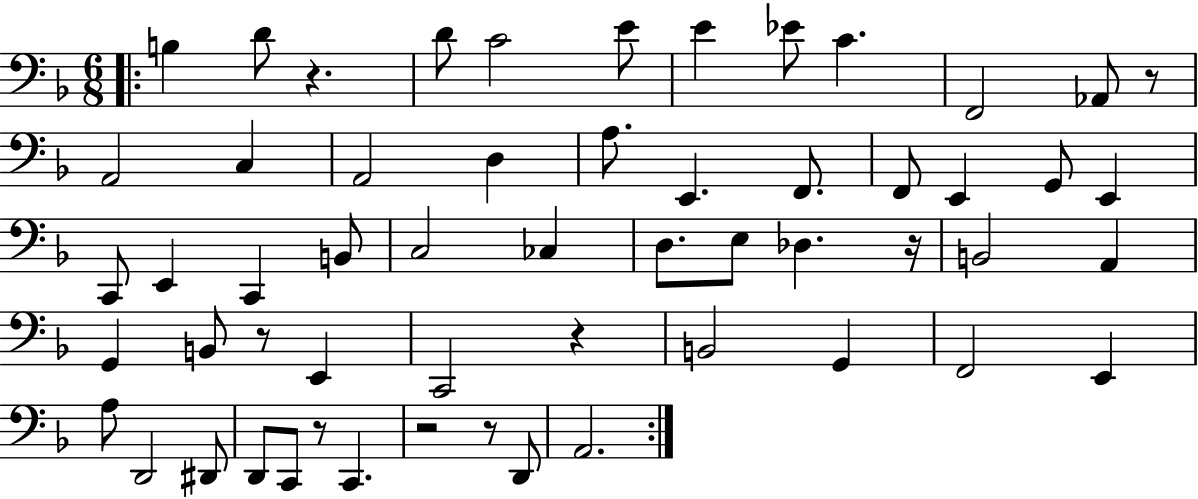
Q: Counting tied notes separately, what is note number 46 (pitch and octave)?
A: C2